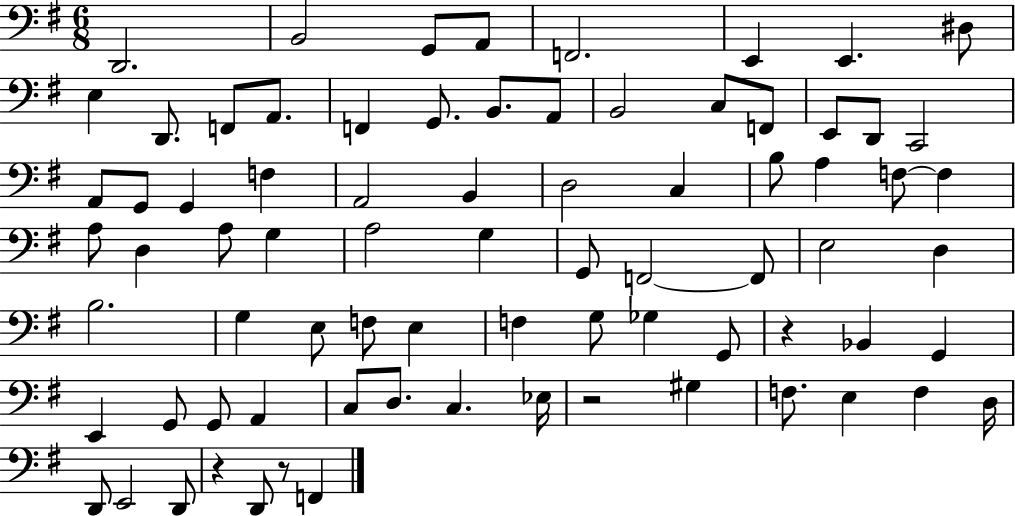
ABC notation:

X:1
T:
M:6/8
L:1/8
K:G clef=bass
D,,6 | B,,4 G,, A,, | =F,,6 | E,,2 E,,3 ^D, |
E,2 D,,3/2 =F,, A,,3/2 | =F,,2 G,,3/2 B,,3/2 A,, | B,,4 C, =F,, | E,, D,, C,,4 |
A,, G,, G,,2 =F,2 | A,,4 B,,2 | D,4 C,2 | B, A,2 =F,- =F,2 |
A, D,2 A, G,2 | A,4 G,2 | G,, =F,,4- =F,, | E,4 D,2 |
B,6 | G,2 E, =F, E,2 | =F,2 G, _G,2 =G,, | z2 _B,,2 G,,2 |
E,,2 G,, G,, A,,2 | C, D,3/2 C,3 _E,/2 | z4 ^G,2 | =F,3/2 E,2 =F,2 D,/2 |
D,, E,,4 D,, | z2 D,, z =F,,2 |]